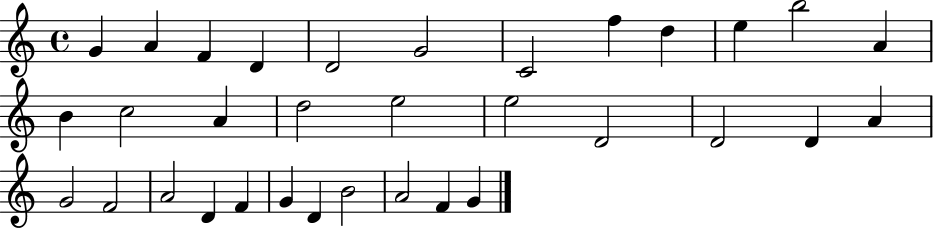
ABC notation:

X:1
T:
M:C
L:1/8
K:C
G2 A2 F2 D2 | D4 G4 | C4 f2 d2 | e2 b4 A2 |
B2 c4 A2 | d4 e4 | e4 D4 | D4 D2 A2 |
G4 F4 | A4 D2 F2 | G2 D2 B4 | A4 F2 G2 |]